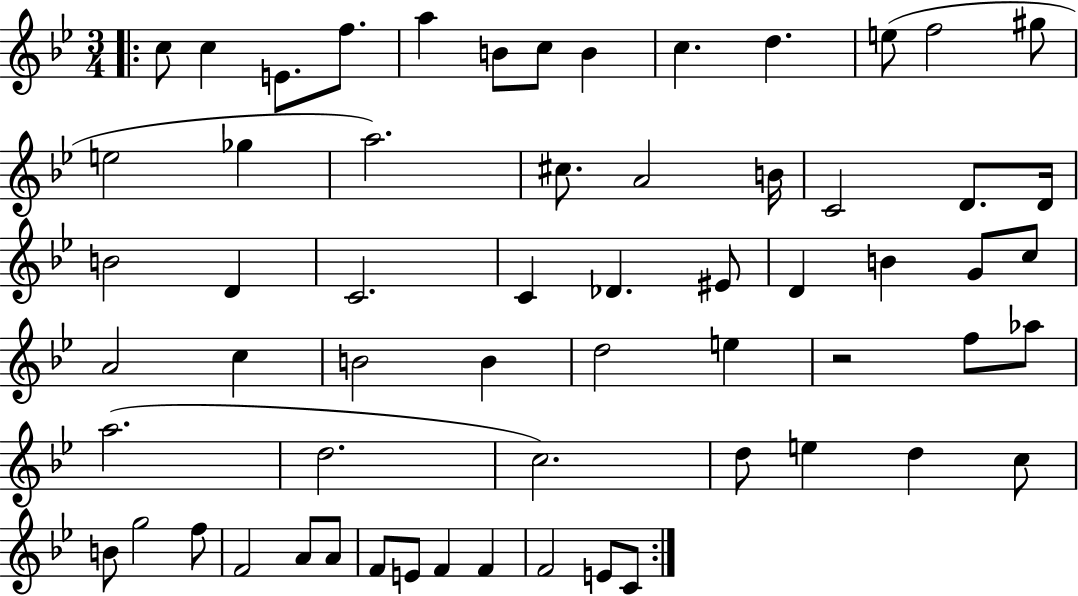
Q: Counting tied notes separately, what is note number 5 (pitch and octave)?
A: A5